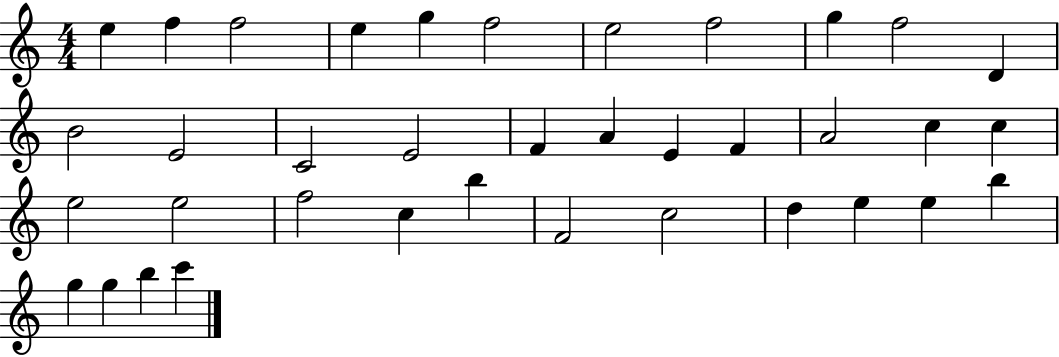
X:1
T:
M:4/4
L:1/8
K:C
e2 f2 f4 | e2 g2 f4 | e4 f4 | g2 f4 D2 |
B4 E4 | C4 E4 | F2 A2 E2 F2 | A4 c2 c2 |
e4 e4 | f4 c2 b2 | F4 c4 | d2 e2 e2 b2 |
g2 g2 b2 c'2 |]